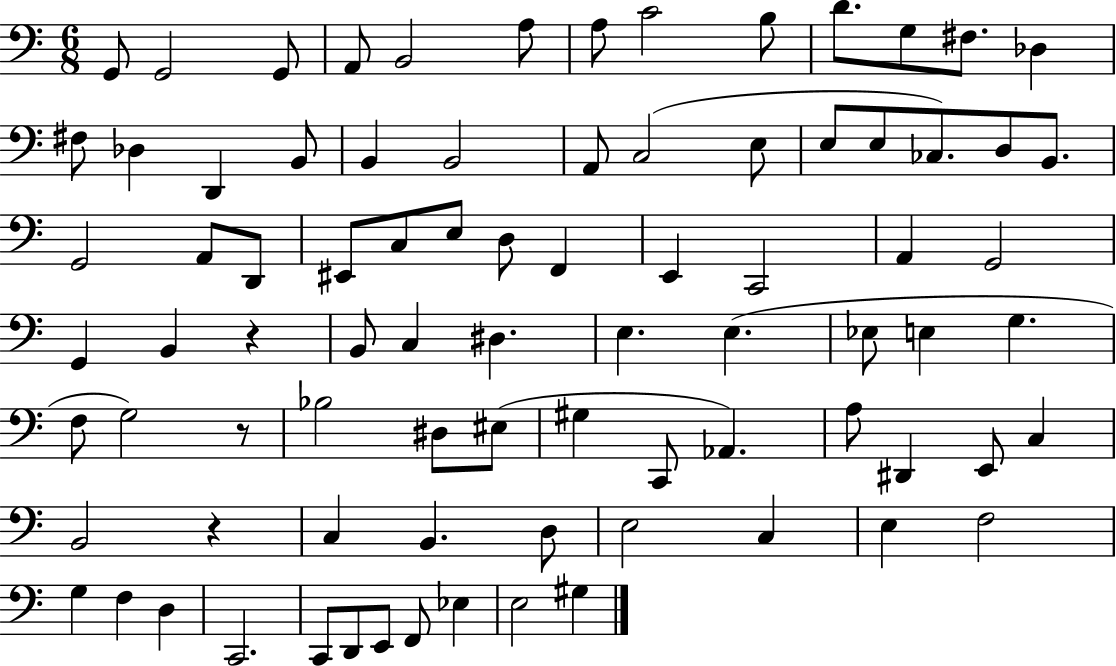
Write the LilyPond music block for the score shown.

{
  \clef bass
  \numericTimeSignature
  \time 6/8
  \key c \major
  g,8 g,2 g,8 | a,8 b,2 a8 | a8 c'2 b8 | d'8. g8 fis8. des4 | \break fis8 des4 d,4 b,8 | b,4 b,2 | a,8 c2( e8 | e8 e8 ces8.) d8 b,8. | \break g,2 a,8 d,8 | eis,8 c8 e8 d8 f,4 | e,4 c,2 | a,4 g,2 | \break g,4 b,4 r4 | b,8 c4 dis4. | e4. e4.( | ees8 e4 g4. | \break f8 g2) r8 | bes2 dis8 eis8( | gis4 c,8 aes,4.) | a8 dis,4 e,8 c4 | \break b,2 r4 | c4 b,4. d8 | e2 c4 | e4 f2 | \break g4 f4 d4 | c,2. | c,8 d,8 e,8 f,8 ees4 | e2 gis4 | \break \bar "|."
}